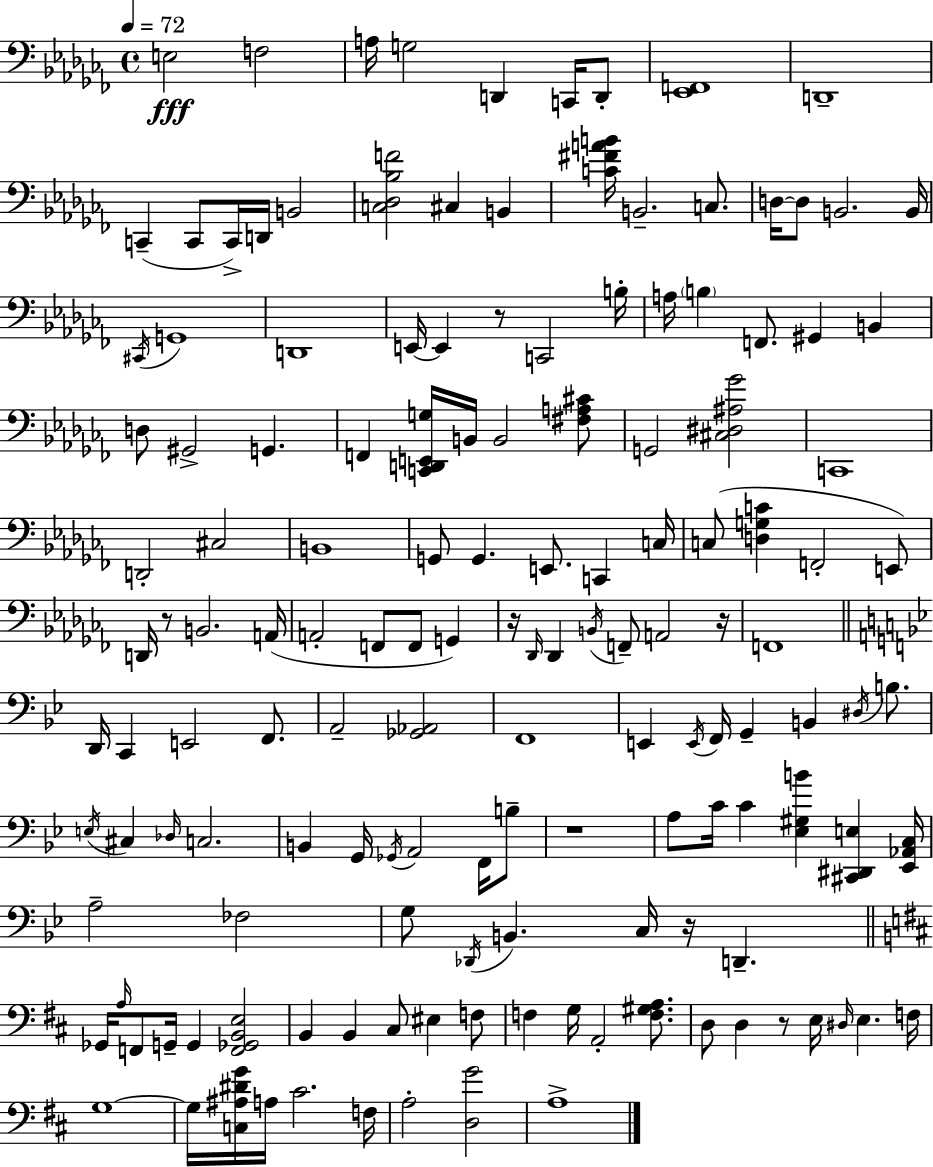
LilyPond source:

{
  \clef bass
  \time 4/4
  \defaultTimeSignature
  \key aes \minor
  \tempo 4 = 72
  e2\fff f2 | a16 g2 d,4 c,16 d,8-. | <ees, f,>1 | d,1-- | \break c,4--( c,8 c,16->) d,16 b,2 | <c des bes f'>2 cis4 b,4 | <c' fis' a' b'>16 b,2.-- c8. | d16~ d8 b,2. b,16 | \break \acciaccatura { cis,16 } g,1 | d,1 | e,16~ e,4 r8 c,2 b16-. | a16 \parenthesize b4 f,8. gis,4 b,4 | \break d8 gis,2-> g,4. | f,4 <c, d, e, g>16 b,16 b,2 <fis a cis'>8 | g,2 <cis dis ais ges'>2 | c,1 | \break d,2-. cis2 | b,1 | g,8 g,4. e,8. c,4 c16 | c8( <d g c'>4 f,2-. e,8) | \break d,16 r8 b,2. a,16( | a,2-. f,8 f,8 g,4) | r16 \grace { des,16 } des,4 \acciaccatura { b,16 } f,8-- a,2 r16 | f,1 | \break \bar "||" \break \key bes \major d,16 c,4 e,2 f,8. | a,2-- <ges, aes,>2 | f,1 | e,4 \acciaccatura { e,16 } f,16 g,4-- b,4 \acciaccatura { dis16 } b8. | \break \acciaccatura { e16 } cis4 \grace { des16 } c2. | b,4 g,16 \acciaccatura { ges,16 } a,2 f,16 b8-- | r1 | a8 c'16 c'4 <ees gis b'>4 <cis, dis, e>4 <ees, aes, c>16 | \break a2-- fes2 | g8 \acciaccatura { des,16 } b,4. c16 r16 d,4.-- | \bar "||" \break \key d \major ges,16 \grace { a16 } f,8 g,16-- g,4 <f, ges, b, e>2 | b,4 b,4 cis8 eis4 f8 | f4 g16 a,2-. <f gis a>8. | d8 d4 r8 e16 \grace { dis16 } e4. f16 | \break g1~ | g16 <c ais dis' g'>16 a16 cis'2. f16 | a2-. <d g'>2 | a1-> | \break \bar "|."
}